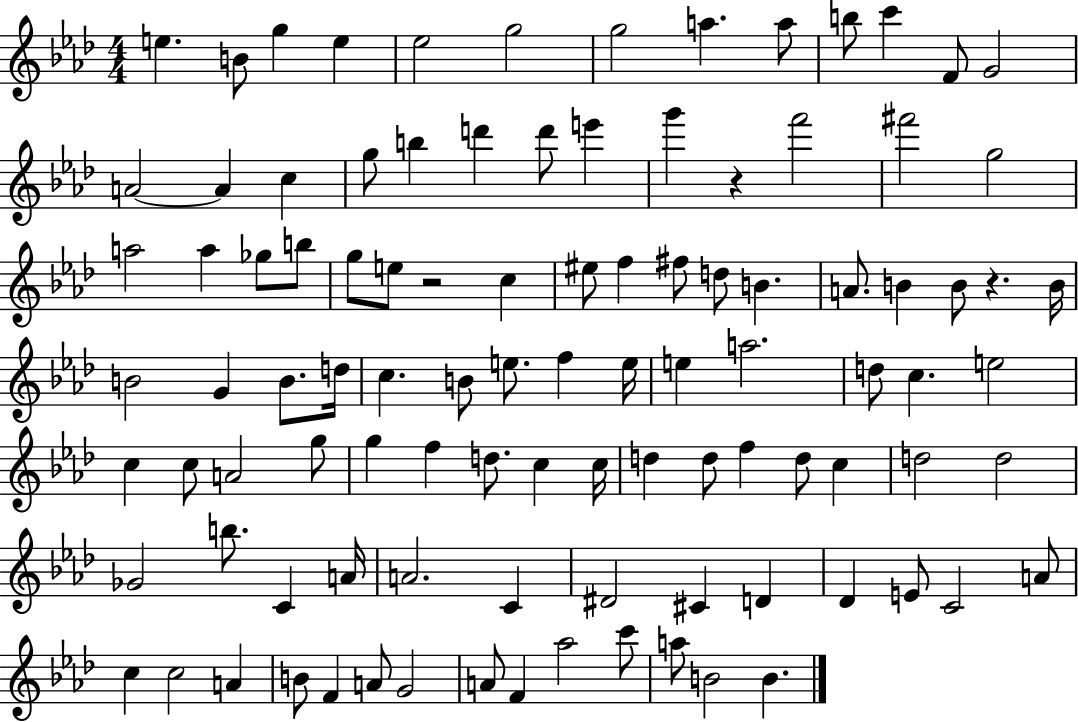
{
  \clef treble
  \numericTimeSignature
  \time 4/4
  \key aes \major
  e''4. b'8 g''4 e''4 | ees''2 g''2 | g''2 a''4. a''8 | b''8 c'''4 f'8 g'2 | \break a'2~ a'4 c''4 | g''8 b''4 d'''4 d'''8 e'''4 | g'''4 r4 f'''2 | fis'''2 g''2 | \break a''2 a''4 ges''8 b''8 | g''8 e''8 r2 c''4 | eis''8 f''4 fis''8 d''8 b'4. | a'8. b'4 b'8 r4. b'16 | \break b'2 g'4 b'8. d''16 | c''4. b'8 e''8. f''4 e''16 | e''4 a''2. | d''8 c''4. e''2 | \break c''4 c''8 a'2 g''8 | g''4 f''4 d''8. c''4 c''16 | d''4 d''8 f''4 d''8 c''4 | d''2 d''2 | \break ges'2 b''8. c'4 a'16 | a'2. c'4 | dis'2 cis'4 d'4 | des'4 e'8 c'2 a'8 | \break c''4 c''2 a'4 | b'8 f'4 a'8 g'2 | a'8 f'4 aes''2 c'''8 | a''8 b'2 b'4. | \break \bar "|."
}